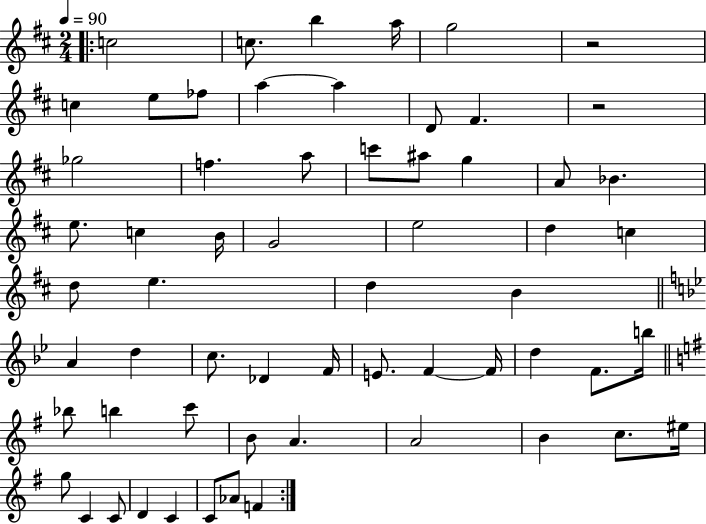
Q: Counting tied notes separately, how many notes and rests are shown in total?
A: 61